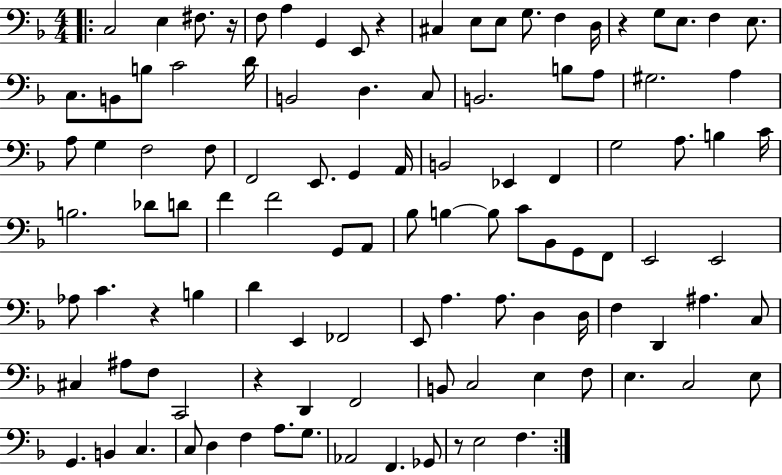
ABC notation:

X:1
T:
M:4/4
L:1/8
K:F clef=bass
|: C,4 E,2 ^F,3/2 z/2 | F, A,2 G,,2 E,, z2 | ^C,2 E, E, G,3/2 F,2 D,/2 | z2 G, E,3/2 F,2 E,3/2 |
C,3/2 =B,, =B, C4 D/2 | =B,,4 D,3 C, | =B,,6 =B, A, | ^G,6 A,2 |
A, G,2 F,4 F, | F,,4 E,,3/2 G,,2 A,,/2 | =B,,4 _E,,2 F,,2 | G,4 A,3/2 =B,2 C/2 |
=B,6 _D =D | F2 F4 G,, A,, | B, =B,2- =B, C _B,, G,, F,, | E,,4 E,,4 |
_A, C3 z2 =B,2 | D2 E,,2 _F,,4 | E,, A,3 A,3/2 D,2 D,/2 | F,2 D,,2 ^A,3 C, |
^C,2 ^A, F, =C,,4 | z2 D,,2 F,,4 | =B,, C,4 E,2 F, | E,3 C,4 E, |
G,,3 =B,,2 C,3 | C, D,2 F,2 A,3/2 G,3/2 | _A,,4 F,,3 _G,, | z E,4 F,3 :|